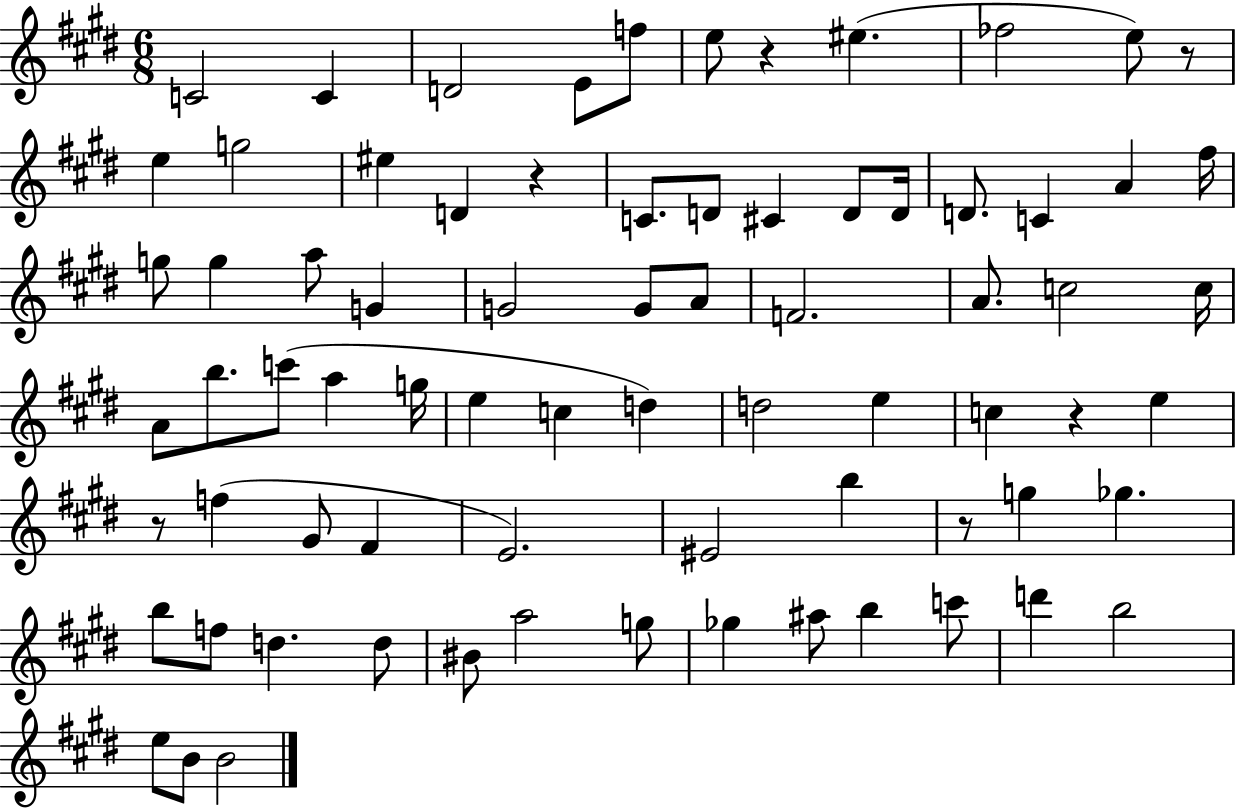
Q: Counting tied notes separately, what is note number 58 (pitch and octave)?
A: B#4